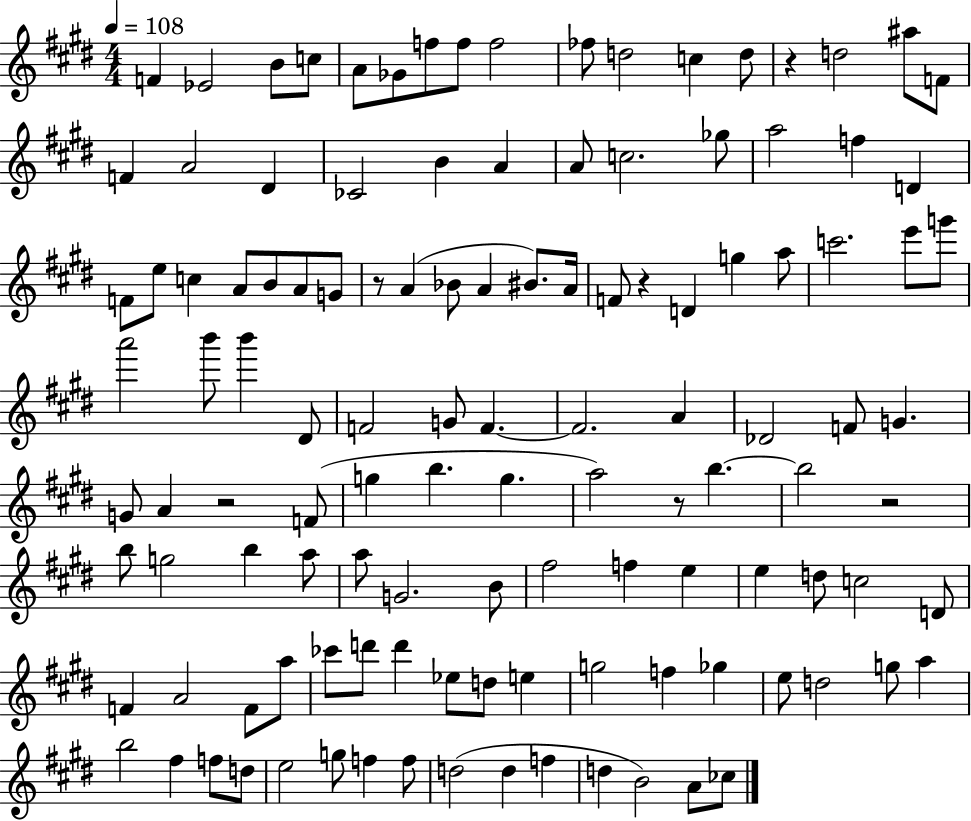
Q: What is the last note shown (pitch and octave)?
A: Cb5